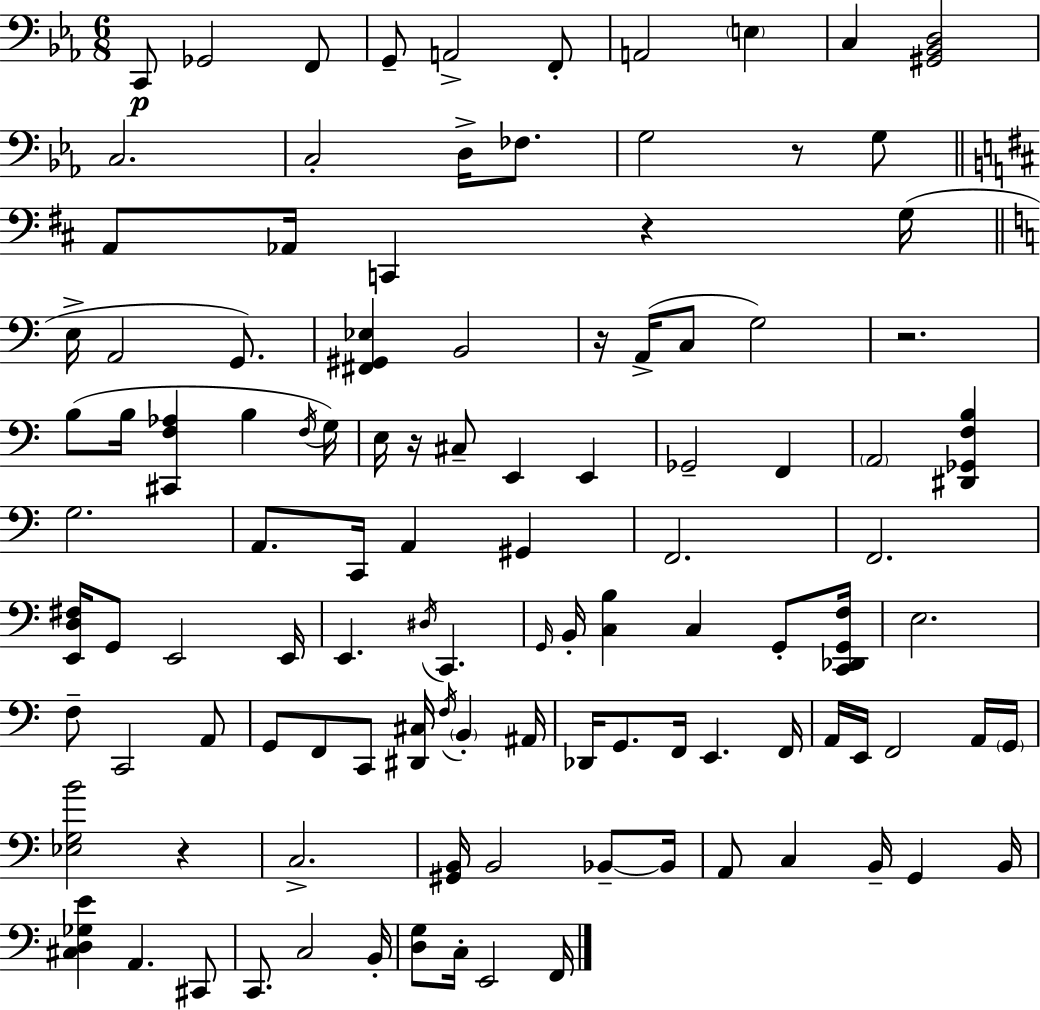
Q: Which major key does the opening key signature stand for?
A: Eb major